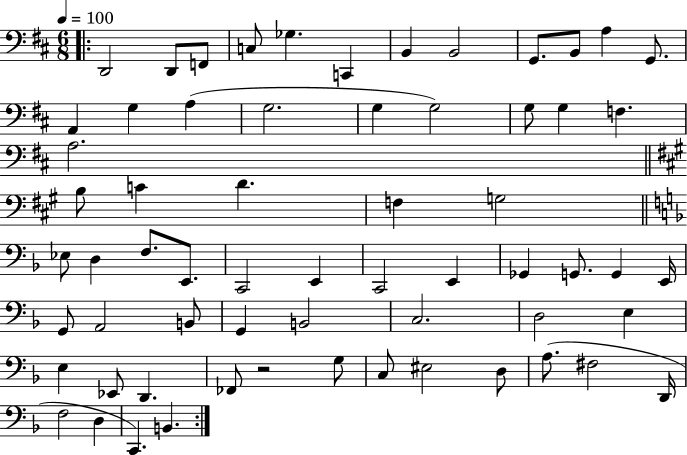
X:1
T:
M:6/8
L:1/8
Q:1/4=100
K:D clef=bass
|: D,,4 D,, =F,, | =C, _G,3 =C,,2 | B,,2 B,,4 | G,,3/2 B,, A,2 G,,3/2 |
A,,2 G,2 (A,2 | G,6 | G,2 G,4) | G, G,2 =F,3 |
A,6 ||
K:A clef=bass
B, =C2 D3 | =F,2 =G,4 ||
K:Dm clef=bass
_E, D,2 F,3/2 =E,,3/2 | C,,4 E,,2 | C,,4 E,,2 | _G,,2 =G,,3/2 =G,,2 E,,/2 |
G,, A,,4 =B,, | G,,2 =B,,4 | C,6 | D,4 E,2 |
E,2 _E,, D,,3 | _F,, z4 G, | C, ^E,4 D, | (A,3/2 ^F,4 D,,/2 |
F,4 D,2 | C,,3) =B,,3 :|